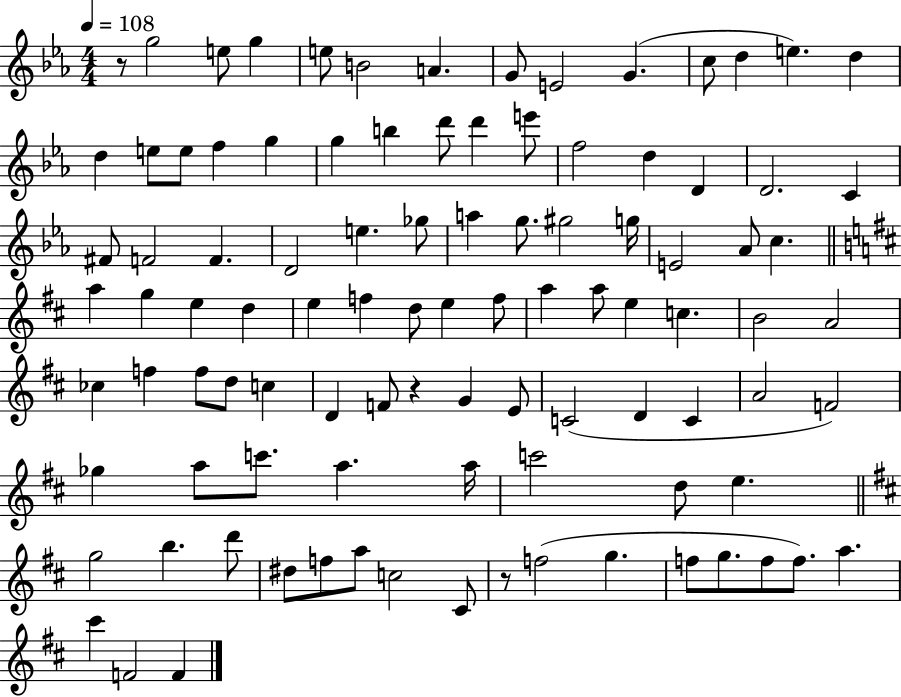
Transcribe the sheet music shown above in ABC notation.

X:1
T:
M:4/4
L:1/8
Q:1/4=108
K:Eb
z g4 =e g2 | =e =B4 =A3 | G =E4 (G3 | c d2 =e3) d2 |
d2 =e =e f2 g2 | g2 =b2 d' d'2 =e' | f4 d2 D2 | D6 C2 |
^F =F4 =F3 | D4 =e3 _g | =a2 g3/2 ^g4 =g/2 | =E4 A c3 ||
K:Bm
a2 g2 e2 d2 | e2 =f2 d e2 =f | a2 a e2 =c3 | B4 A4 |
_c2 =f2 =f d =c2 | D2 =F z2 G2 E | (=C4 D2 =C2 | A4 =F4) |
_g2 a =c'3/2 a3 a/2 | =c'4 d e3 ||
K:D
g4 b3 d' | ^d =f a =c4 ^C | z (=f4 g3 | =f g3/2 =f =f3/2) a3 |
c'2 =F4 =F2 |]